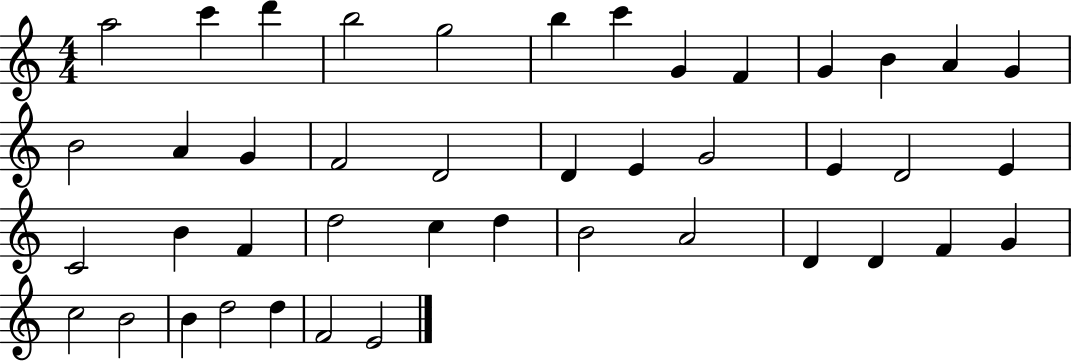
{
  \clef treble
  \numericTimeSignature
  \time 4/4
  \key c \major
  a''2 c'''4 d'''4 | b''2 g''2 | b''4 c'''4 g'4 f'4 | g'4 b'4 a'4 g'4 | \break b'2 a'4 g'4 | f'2 d'2 | d'4 e'4 g'2 | e'4 d'2 e'4 | \break c'2 b'4 f'4 | d''2 c''4 d''4 | b'2 a'2 | d'4 d'4 f'4 g'4 | \break c''2 b'2 | b'4 d''2 d''4 | f'2 e'2 | \bar "|."
}